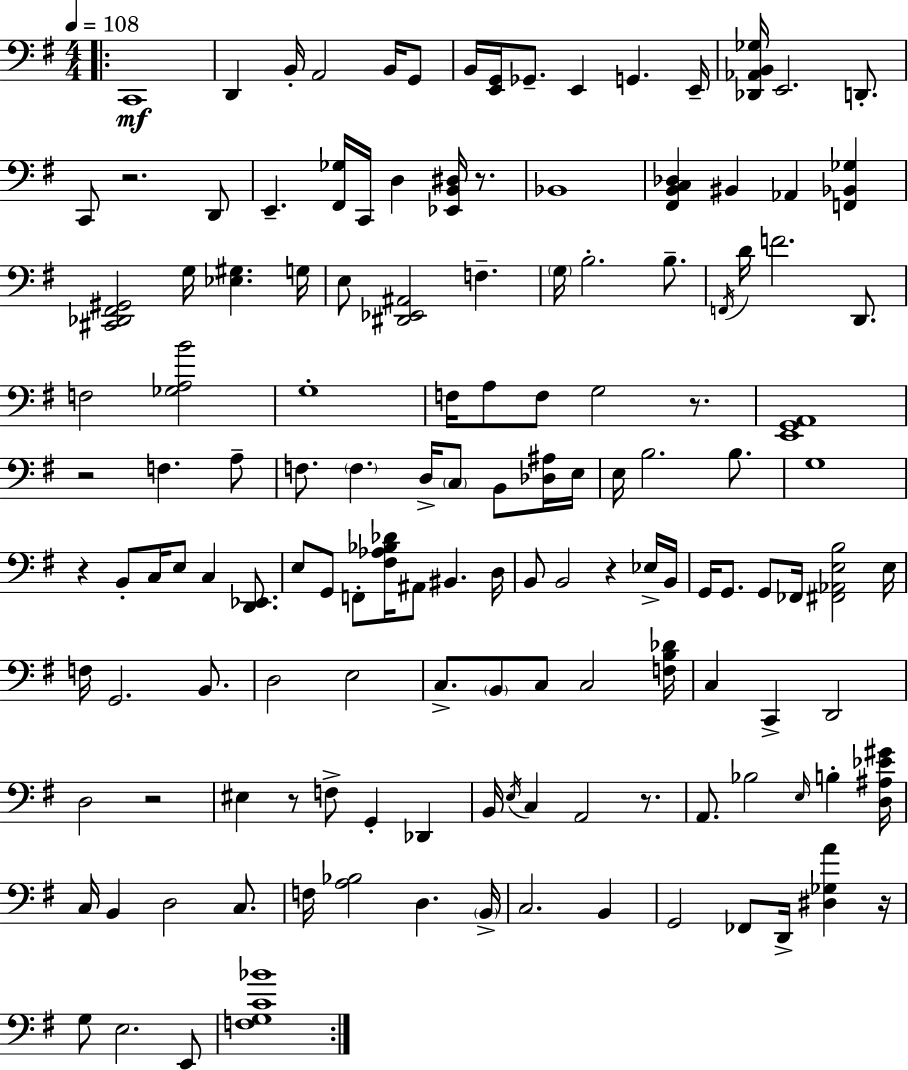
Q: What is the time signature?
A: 4/4